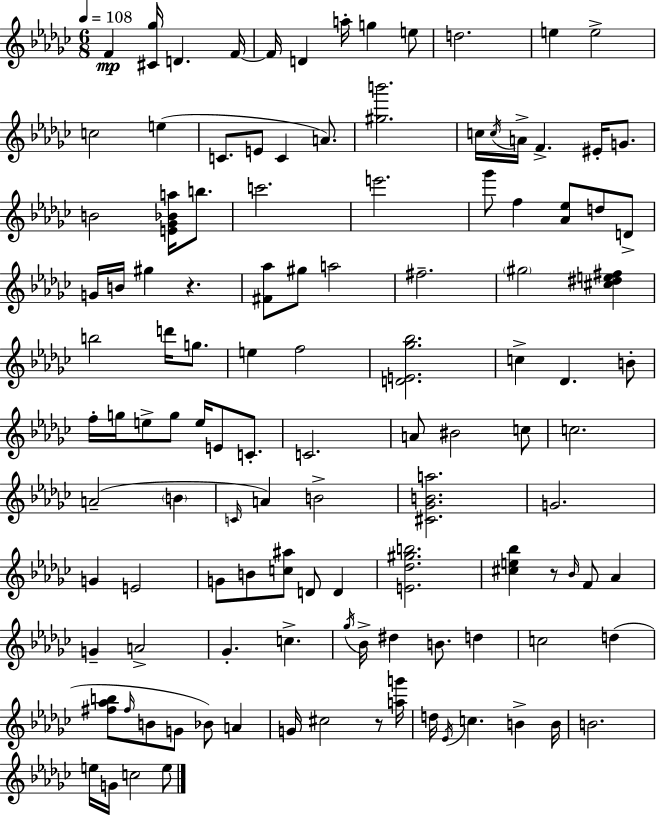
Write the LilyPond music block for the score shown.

{
  \clef treble
  \numericTimeSignature
  \time 6/8
  \key ees \minor
  \tempo 4 = 108
  f'4\mp <cis' ges''>16 d'4. f'16~ | f'16 d'4 a''16-. g''4 e''8 | d''2. | e''4 e''2-> | \break c''2 e''4( | c'8. e'8 c'4 a'8.) | <gis'' b'''>2. | c''16 \acciaccatura { c''16 } a'16-> f'4.-> eis'16-. g'8. | \break b'2 <e' ges' bes' a''>16 b''8. | c'''2. | e'''2. | ges'''8 f''4 <aes' ees''>8 d''8 d'8-> | \break g'16 b'16 gis''4 r4. | <fis' aes''>8 gis''8 a''2 | fis''2.-- | \parenthesize gis''2 <cis'' dis'' e'' fis''>4 | \break b''2 d'''16 g''8. | e''4 f''2 | <d' e' ges'' bes''>2. | c''4-> des'4. b'8-. | \break f''16-. g''16 e''8-> g''8 e''16 e'8 c'8.-. | c'2. | a'8 bis'2 c''8 | c''2. | \break a'2--( \parenthesize b'4 | \grace { c'16 } a'4) b'2-> | <cis' ges' b' a''>2. | g'2. | \break g'4 e'2 | g'8 b'8 <c'' ais''>8 d'8 d'4 | <e' des'' gis'' b''>2. | <cis'' e'' bes''>4 r8 \grace { bes'16 } f'8 aes'4 | \break g'4-- a'2-> | ges'4.-. c''4.-> | \acciaccatura { ges''16 } bes'16-> dis''4 b'8. d''4 | c''2 d''4( | \break <fis'' aes'' b''>8 \grace { fis''16 } b'8 g'8 bes'8) a'4 | g'16 cis''2 r8 <a'' g'''>16 | d''16 \acciaccatura { ees'16 } c''4. b'4-> b'16 | b'2. | \break e''16 g'16 c''2 e''8 | \bar "|."
}